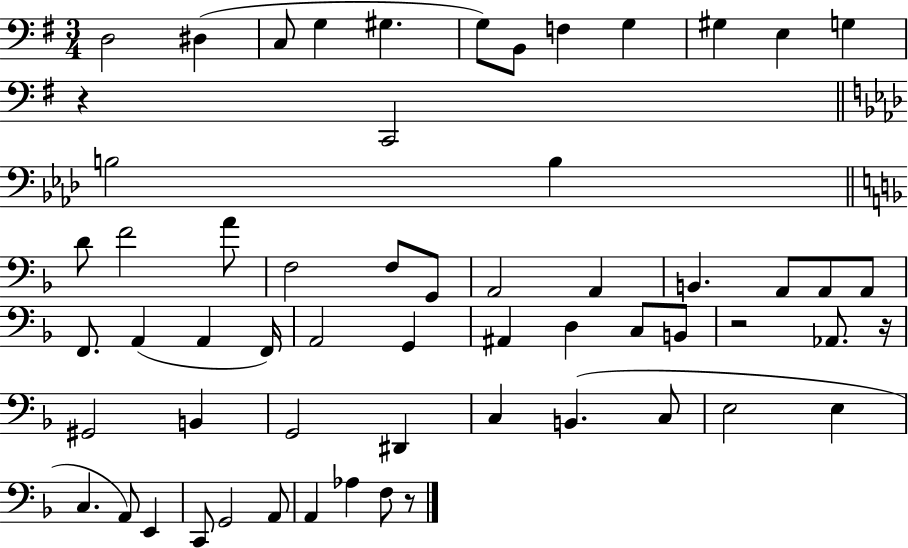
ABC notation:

X:1
T:
M:3/4
L:1/8
K:G clef=bass
D,4 (^D,2 | C, G,2 ^G,3 | G,) B,, =F,2 G,2 | ^G,2 E,2 =G,2 |
z2 C,,4 ||
K:Fm clef=bass
=B,4 =B,2 ||
K:F clef=bass
D F4 A | F,4 F, G,, | A,,4 A,,2 | =B,,3 A,, A,, A,, |
F,,3/2 (A,,2 A,,2 F,,/2) | A,,4 G,,2 | ^A,,2 D,2 C, =B,, | z4 _A,,3/2 z/2 |
^G,,4 =B,,2 | G,,4 ^D,,2 | C,2 (=B,,3 C, | E,4 E,2 |
C,3 A,,) E,,2 | C,, G,,4 A,, | A,,2 _A,2 F, z |]